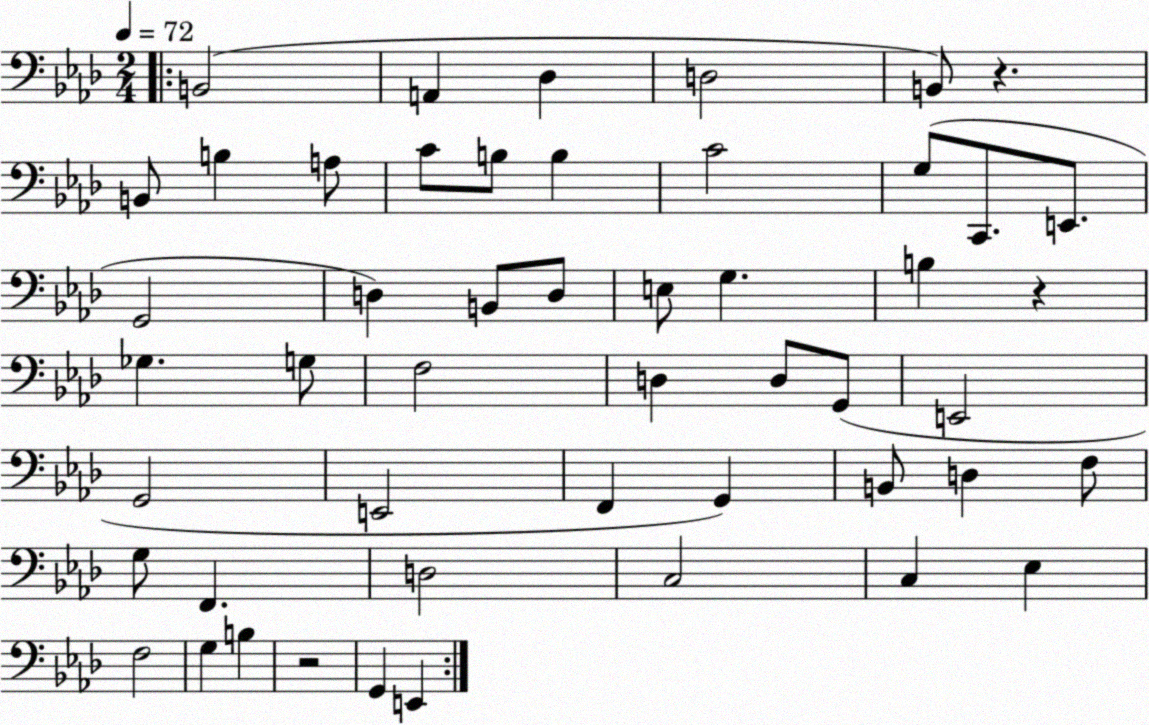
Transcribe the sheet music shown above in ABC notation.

X:1
T:
M:2/4
L:1/8
Q:1/4=72
K:Ab clef=bass
|: (=B,,4 | =A,,2 D,2 | =D,4 | =B,,) z3 |
=B,, =B,2 =A, | C =B, =B,2 | C4 | (G, C,,3/2 =E,,3/2 |
G,,4 | =D,2) =B,, =D, | =E, G,3 | =B,2 z2 |
_G,3 =G, | F,4 | =D,2 =D, (G,, | =E,,4 |
G,,4 | =E,,4 | F,,2 G,,2) | =B,, =D,2 F, |
G, F,,3 | =D,4 | C,4 | C,2 E,2 |
F,4 | G,2 =B,2 | z4 | G,,2 =E,,2 :|